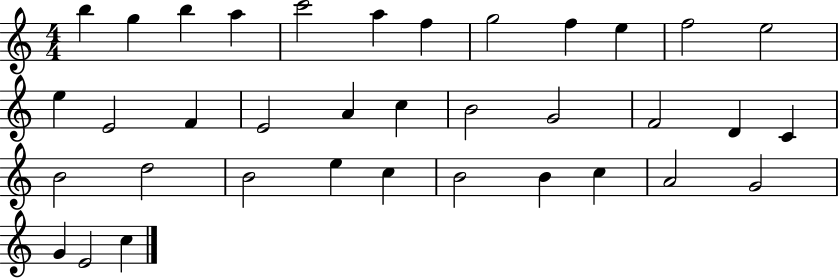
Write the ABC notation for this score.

X:1
T:
M:4/4
L:1/8
K:C
b2 g2 b2 a2 | c'4 a2 f2 | g4 f2 e2 | f4 e4 |
e2 E4 F2 | E4 A2 c2 | B4 G4 | F4 D2 C2 |
B4 d4 | B4 e2 c2 | B4 B2 c2 | A4 G4 |
G2 E4 c2 |]